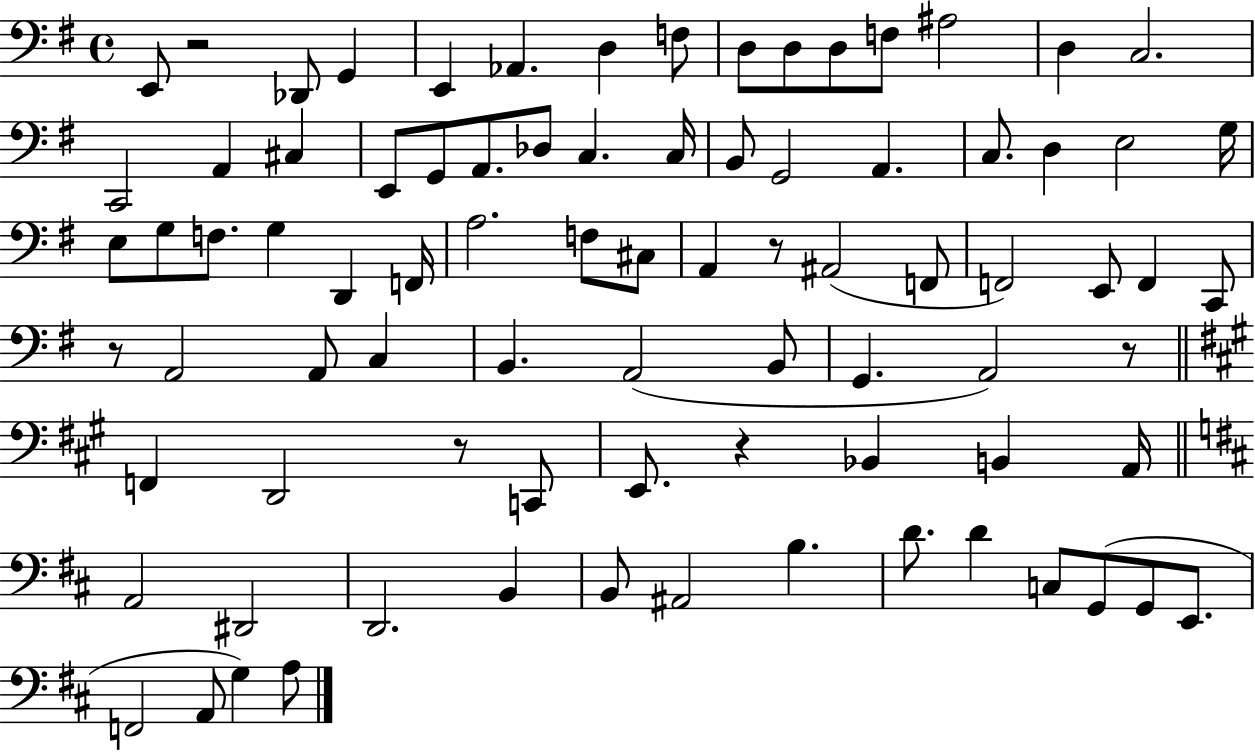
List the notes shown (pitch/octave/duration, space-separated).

E2/e R/h Db2/e G2/q E2/q Ab2/q. D3/q F3/e D3/e D3/e D3/e F3/e A#3/h D3/q C3/h. C2/h A2/q C#3/q E2/e G2/e A2/e. Db3/e C3/q. C3/s B2/e G2/h A2/q. C3/e. D3/q E3/h G3/s E3/e G3/e F3/e. G3/q D2/q F2/s A3/h. F3/e C#3/e A2/q R/e A#2/h F2/e F2/h E2/e F2/q C2/e R/e A2/h A2/e C3/q B2/q. A2/h B2/e G2/q. A2/h R/e F2/q D2/h R/e C2/e E2/e. R/q Bb2/q B2/q A2/s A2/h D#2/h D2/h. B2/q B2/e A#2/h B3/q. D4/e. D4/q C3/e G2/e G2/e E2/e. F2/h A2/e G3/q A3/e